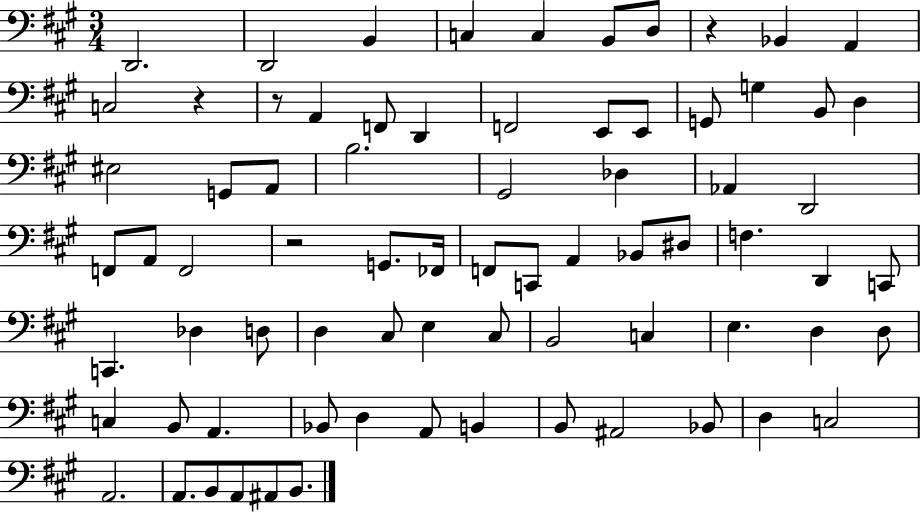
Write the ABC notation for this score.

X:1
T:
M:3/4
L:1/8
K:A clef=bass
D,,6 | D,,4 B,,2 | =C,2 =C,2 B,, D, | z2 _B,,2 A,,2 |
=C,4 z2 | z A,,2 =F,, D,,2 | =F,,4 E,, E,, | =G,, =G,2 B,, D,2 |
^E,4 =G,, A,, | B,6 | G,,4 _D,2 | _A,,2 D,,4 |
=F,, A,, =F,,4 | z4 =G,,3/2 _F,,/2 | =F,, =C,, A,,2 _B,, ^D, | =F,3 D,,2 =C,, |
=C,,3 _D,2 =D, | D,2 C, E,2 C, | B,,4 =C,2 | E,3 D,2 D, |
=C,2 B,, A,,3 | _B,, D,2 A,, =B,,2 | B,, ^A,,4 _B,, | D,2 =C,4 |
A,,6 | A,,3/2 B,, A,, ^A,, B,,3/2 |]